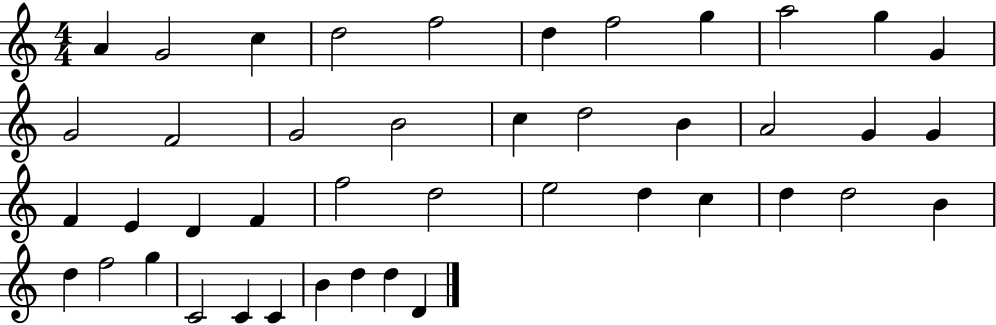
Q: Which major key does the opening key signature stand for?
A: C major